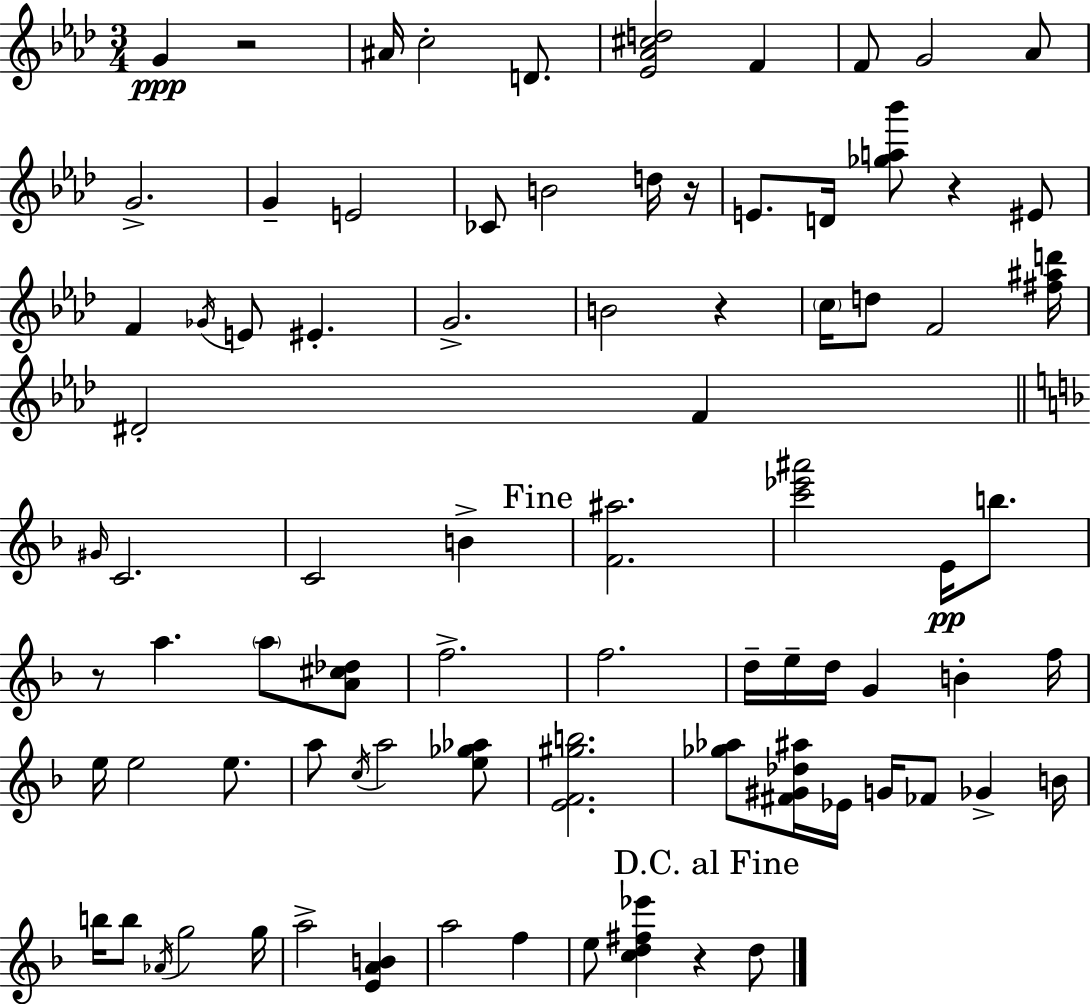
X:1
T:
M:3/4
L:1/8
K:Ab
!ppp!G2 z4 | ^A/2 .c4 =D3/2 | [EA^c=d]4 F2 | F G4 A |
!accent!G6 | !tenuto!G2 =E4 | _C =B4 =d/2 z/2 | =E3/2 =D/2 [_g=ab'] z2 ^E |
F2 {/_G/2} =E .^E3 | !accent!G6 | =B4 z2 | c/2 =d F4 [^f^a=d']/2 |
.^D4 F2 ||
K:F
{^G/2} C6 | C4 !accent!=B2 "^Fine"| [F^a]6 | [c'_e'^a']4 !pp!=E/2 =b3/2 |
z a3 a [A^c_d] | !accent!f6 | f6 | !tenuto!d/2 !tenuto!e/2 d/2 G2 .=B2 f/2 |
e/2 e4 e3/2 | a {/c/2} a4 [e_g_a] | [EF^g=b]6 | [_g_a] [^F^G_d^a]/2 _E/2 =G/2 _F !accent!_G2 =B/2 |
=b/2 =b {/_A/2} g4 g/2 | !accent!a4 [EA=B]2 | a4 f2 | e [cd^f_e']2 z2 d "^D.C. al Fine"|]